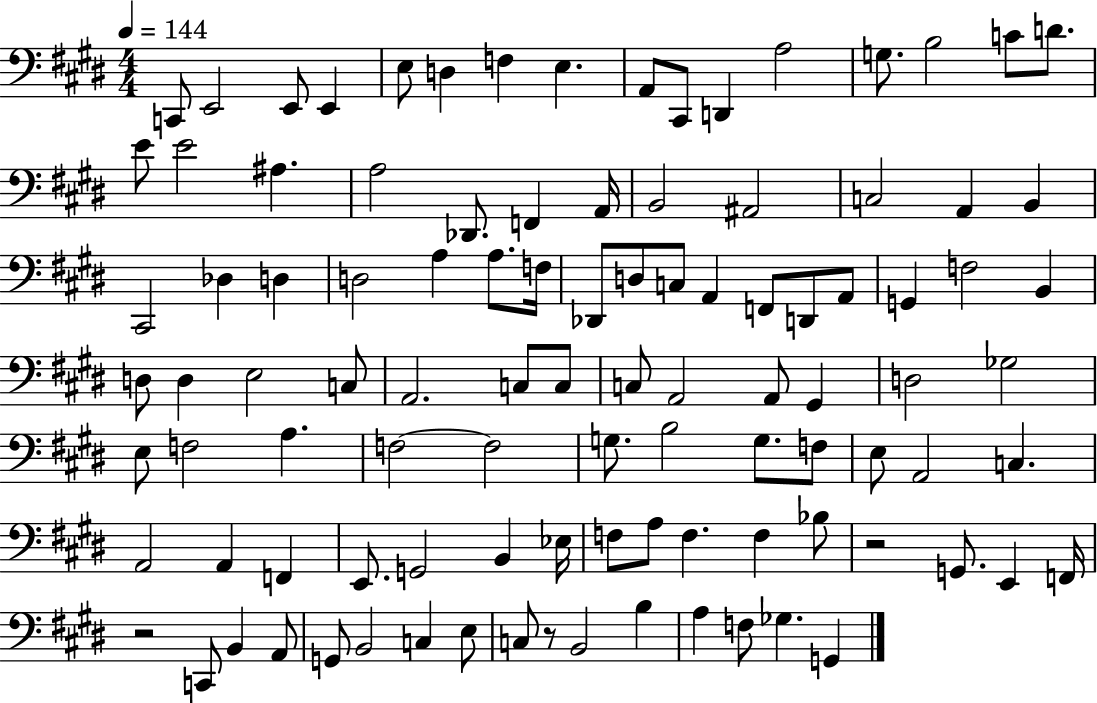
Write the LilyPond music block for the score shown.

{
  \clef bass
  \numericTimeSignature
  \time 4/4
  \key e \major
  \tempo 4 = 144
  c,8 e,2 e,8 e,4 | e8 d4 f4 e4. | a,8 cis,8 d,4 a2 | g8. b2 c'8 d'8. | \break e'8 e'2 ais4. | a2 des,8. f,4 a,16 | b,2 ais,2 | c2 a,4 b,4 | \break cis,2 des4 d4 | d2 a4 a8. f16 | des,8 d8 c8 a,4 f,8 d,8 a,8 | g,4 f2 b,4 | \break d8 d4 e2 c8 | a,2. c8 c8 | c8 a,2 a,8 gis,4 | d2 ges2 | \break e8 f2 a4. | f2~ f2 | g8. b2 g8. f8 | e8 a,2 c4. | \break a,2 a,4 f,4 | e,8. g,2 b,4 ees16 | f8 a8 f4. f4 bes8 | r2 g,8. e,4 f,16 | \break r2 c,8 b,4 a,8 | g,8 b,2 c4 e8 | c8 r8 b,2 b4 | a4 f8 ges4. g,4 | \break \bar "|."
}